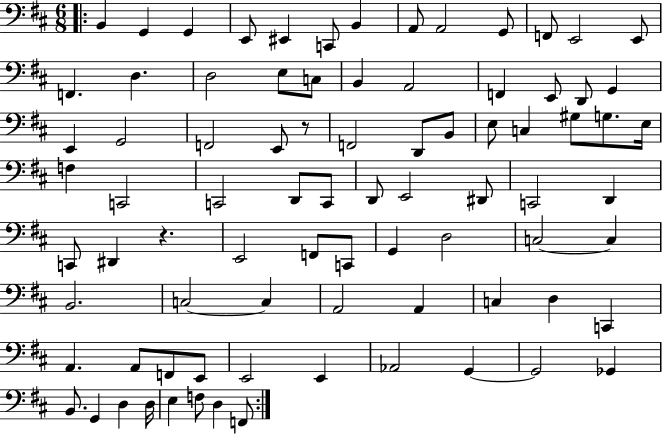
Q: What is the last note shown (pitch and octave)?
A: F2